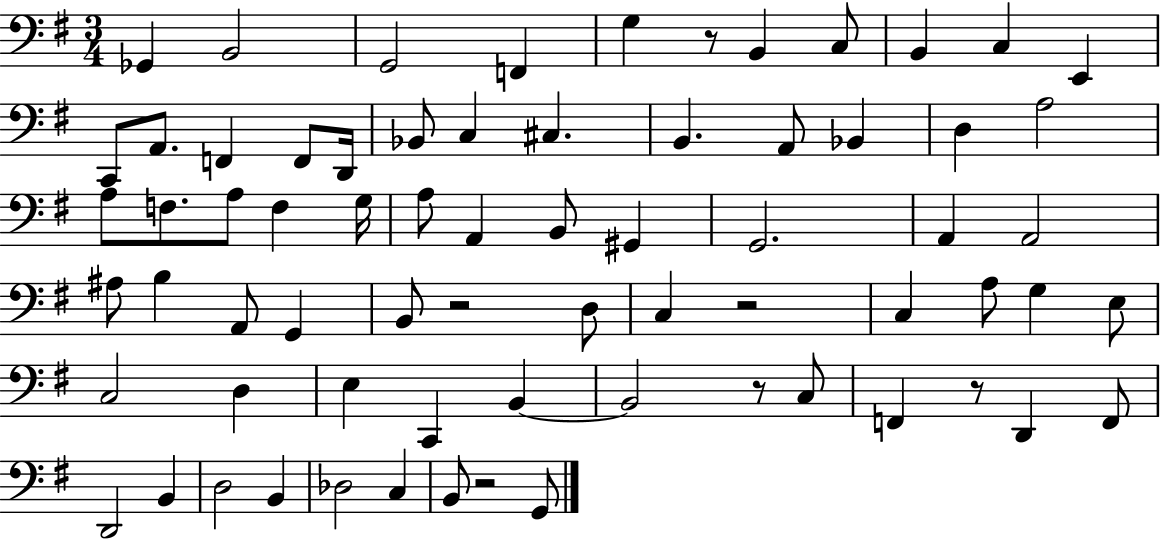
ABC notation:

X:1
T:
M:3/4
L:1/8
K:G clef=bass
_G,,2 B,,4 | G,,4 =F,,2 | G,2 z B,,2 C, | B,,2 C,2 E,,2 |
C,, A,,3/2 =F,,2 =F,, D,,/2 | _B,, C,2 ^C,3 | B,,3 A,, _B,,2 | D,2 A,4 |
A, =F,3/2 A, =F,2 G,/2 | A, A,,2 B,, ^G,,2 | G,,6 | A,,2 A,,4 |
^A, B,2 =A,, G,,2 | B,, z4 D, | C,2 z4 | C,2 A, G,2 E, |
C,4 D,2 | E,2 C,,2 B,,2- | B,,4 z C, | =F,,2 z D,,2 =F,, |
D,,4 B,,2 | D,4 B,,2 | _D,4 C,2 | B,, z4 G,, |]